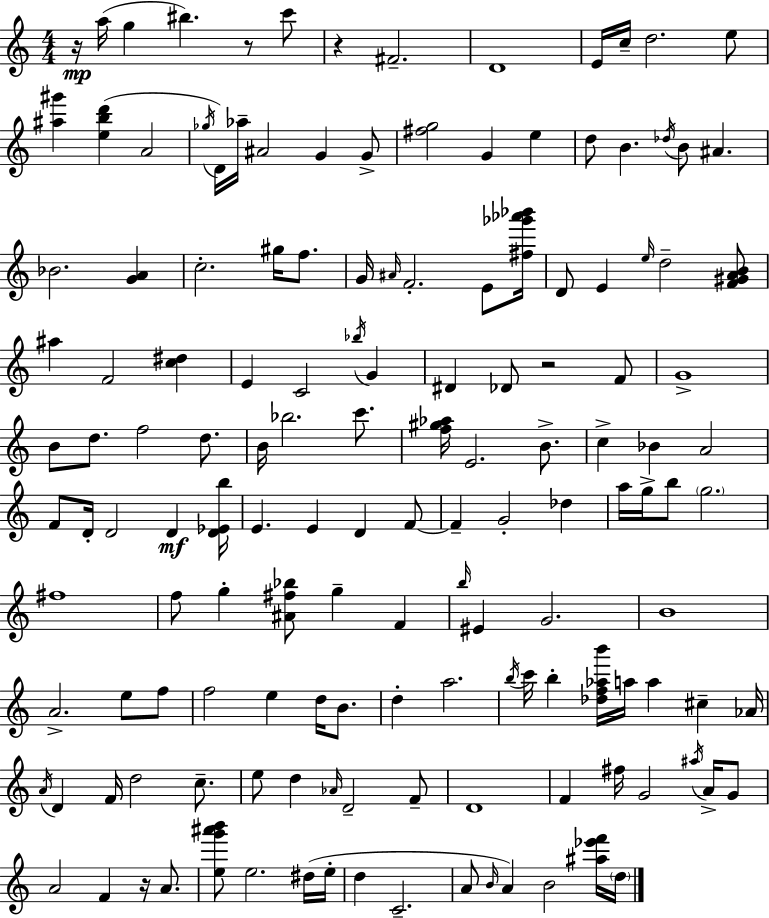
X:1
T:
M:4/4
L:1/8
K:C
!mp!z/2 (a/2 g2 ^b3) z c' | z2 !tenuto!^F6 | D8 | E/2 !tenuto!c/2 d6 e |
[^a^g']2 ([ebd']2 =A4 | {/_g/2} D/2) !tenuto!_a/2 ^A4 =G2 !accent!=G | [^fg]4 G2 e2 | d B3 {/_d/2} B ^A3 |
_B6 [GA]2 | .c6 ^g/2 f3/2 | G/2 {^A/2} .F6 E [^f_g'_a'_b']/2 | D E2 {e/2} !tenuto!d4 [F^GAB] |
^a2 F4 [c^d]2 | E2 C4 {/_b/2} G2 | ^D2 _D z4 F | !accent!G8 |
B d3/2 f4 d3/2 | B/2 _b6 c'3/2 | [f^g_a]/2 E6 !accent!B3/2 | !accent!c2 _B2 A4 |
F .D/2 D4 !mf!D2 [D_Eb]/2 | E3 E2 D2 F- | !tenuto!F2 .G4 _d2 | a/2 !accent!g/2 b g6 |
^f8 | f .g2 [^A^f_b] !tenuto!g2 =F2 | {b/2} ^E2 G6 | B8 |
!accent!A6 e f | f4 e2 d/2 B3/2 | .d2 a6 | {/b/2} c'/2 .b2 [_df_ab']/2 =a/2 =a2 !tenuto!^c2 _A/2 |
{/A/2} D2 F/2 d4 !tenuto!c3/2 | e d2 {_A/2} !tenuto!D4 !tenuto!F | D8 | F2 ^f/2 G4 {/^a/2} !accent!=A/2 G |
A4 F2 z/2 A3/2 | [eg'^a'b'] e6 (^d/2 .e/2 | d2 !tenuto!C6 | A {B/2} A2) B4 [^a_e'f']/2 d/2 |]